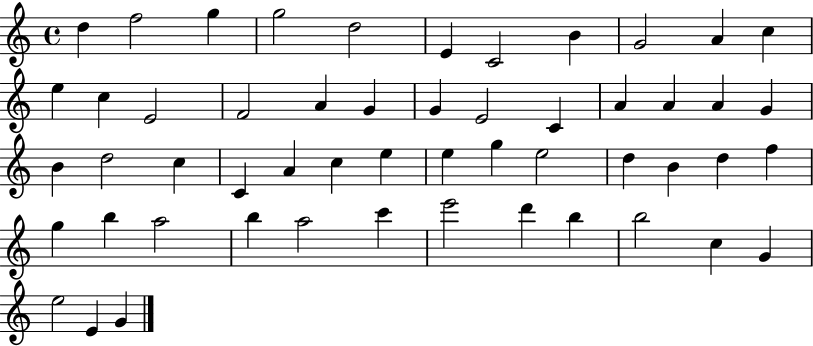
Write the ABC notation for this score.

X:1
T:
M:C
L:1/8
K:C
d2 f4 g2 | g4 d4 | E2 C4 B2 | G4 A2 c2 |
e2 c2 E4 | F4 A2 G2 | G2 E4 C2 | A2 A2 A2 G2 |
B2 d4 c2 | C2 A2 c2 e2 | e2 g2 e4 | d2 B2 d2 f2 |
g2 b2 a4 | b2 a4 c'2 | e'4 d'2 b2 | b4 c2 G2 |
e4 E2 G2 |]